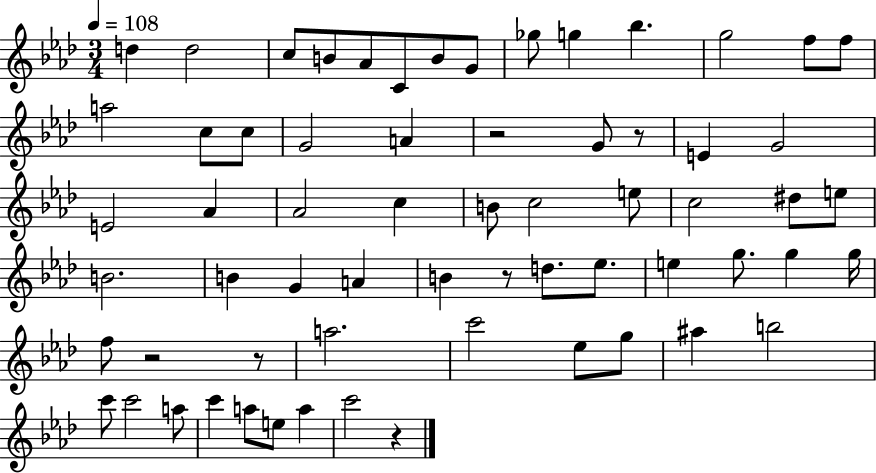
{
  \clef treble
  \numericTimeSignature
  \time 3/4
  \key aes \major
  \tempo 4 = 108
  d''4 d''2 | c''8 b'8 aes'8 c'8 b'8 g'8 | ges''8 g''4 bes''4. | g''2 f''8 f''8 | \break a''2 c''8 c''8 | g'2 a'4 | r2 g'8 r8 | e'4 g'2 | \break e'2 aes'4 | aes'2 c''4 | b'8 c''2 e''8 | c''2 dis''8 e''8 | \break b'2. | b'4 g'4 a'4 | b'4 r8 d''8. ees''8. | e''4 g''8. g''4 g''16 | \break f''8 r2 r8 | a''2. | c'''2 ees''8 g''8 | ais''4 b''2 | \break c'''8 c'''2 a''8 | c'''4 a''8 e''8 a''4 | c'''2 r4 | \bar "|."
}